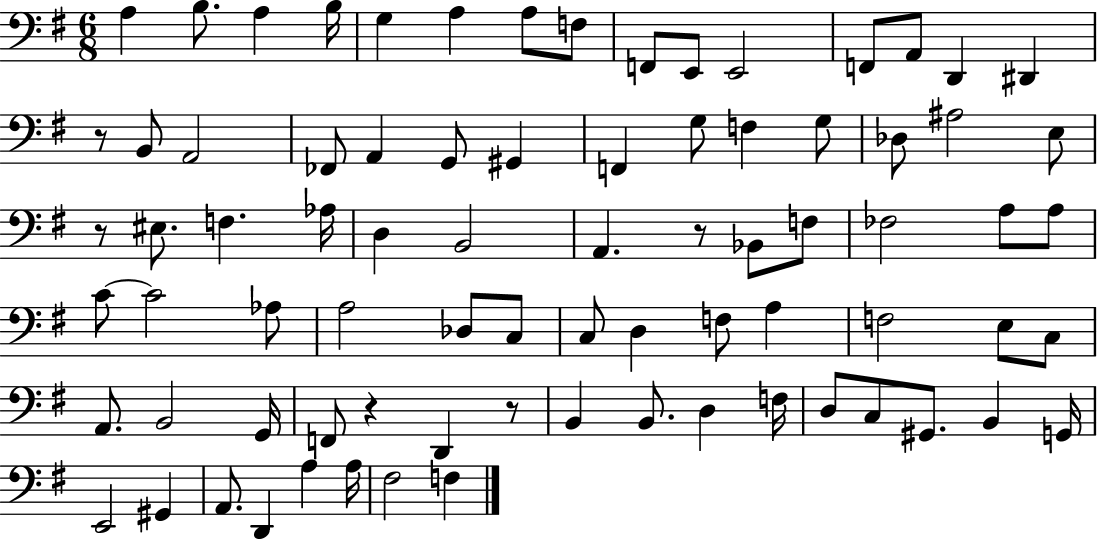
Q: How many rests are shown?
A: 5